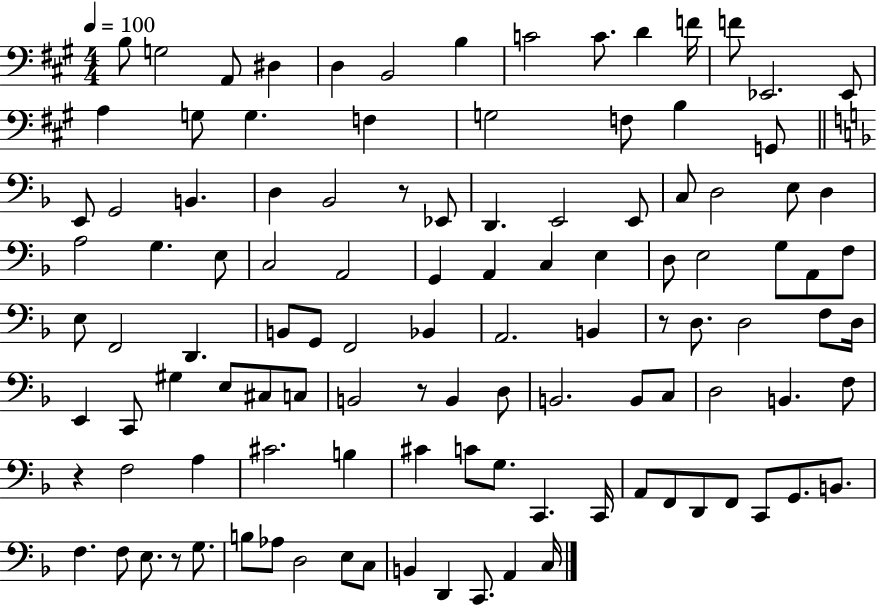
B3/e G3/h A2/e D#3/q D3/q B2/h B3/q C4/h C4/e. D4/q F4/s F4/e Eb2/h. Eb2/e A3/q G3/e G3/q. F3/q G3/h F3/e B3/q G2/e E2/e G2/h B2/q. D3/q Bb2/h R/e Eb2/e D2/q. E2/h E2/e C3/e D3/h E3/e D3/q A3/h G3/q. E3/e C3/h A2/h G2/q A2/q C3/q E3/q D3/e E3/h G3/e A2/e F3/e E3/e F2/h D2/q. B2/e G2/e F2/h Bb2/q A2/h. B2/q R/e D3/e. D3/h F3/e D3/s E2/q C2/e G#3/q E3/e C#3/e C3/e B2/h R/e B2/q D3/e B2/h. B2/e C3/e D3/h B2/q. F3/e R/q F3/h A3/q C#4/h. B3/q C#4/q C4/e G3/e. C2/q. C2/s A2/e F2/e D2/e F2/e C2/e G2/e. B2/e. F3/q. F3/e E3/e. R/e G3/e. B3/e Ab3/e D3/h E3/e C3/e B2/q D2/q C2/e. A2/q C3/s